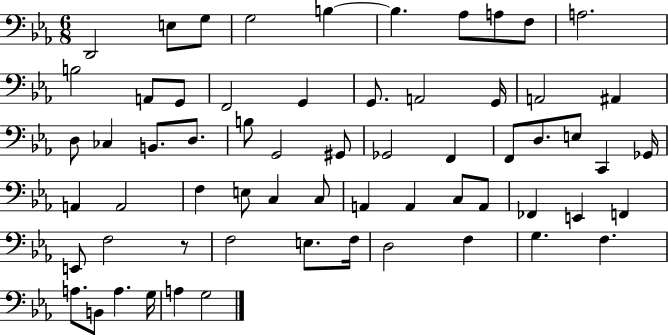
{
  \clef bass
  \numericTimeSignature
  \time 6/8
  \key ees \major
  d,2 e8 g8 | g2 b4~ | b4. aes8 a8 f8 | a2. | \break b2 a,8 g,8 | f,2 g,4 | g,8. a,2 g,16 | a,2 ais,4 | \break d8 ces4 b,8. d8. | b8 g,2 gis,8 | ges,2 f,4 | f,8 d8. e8 c,4 ges,16 | \break a,4 a,2 | f4 e8 c4 c8 | a,4 a,4 c8 a,8 | fes,4 e,4 f,4 | \break e,8 f2 r8 | f2 e8. f16 | d2 f4 | g4. f4. | \break a8. b,8 a4. g16 | a4 g2 | \bar "|."
}